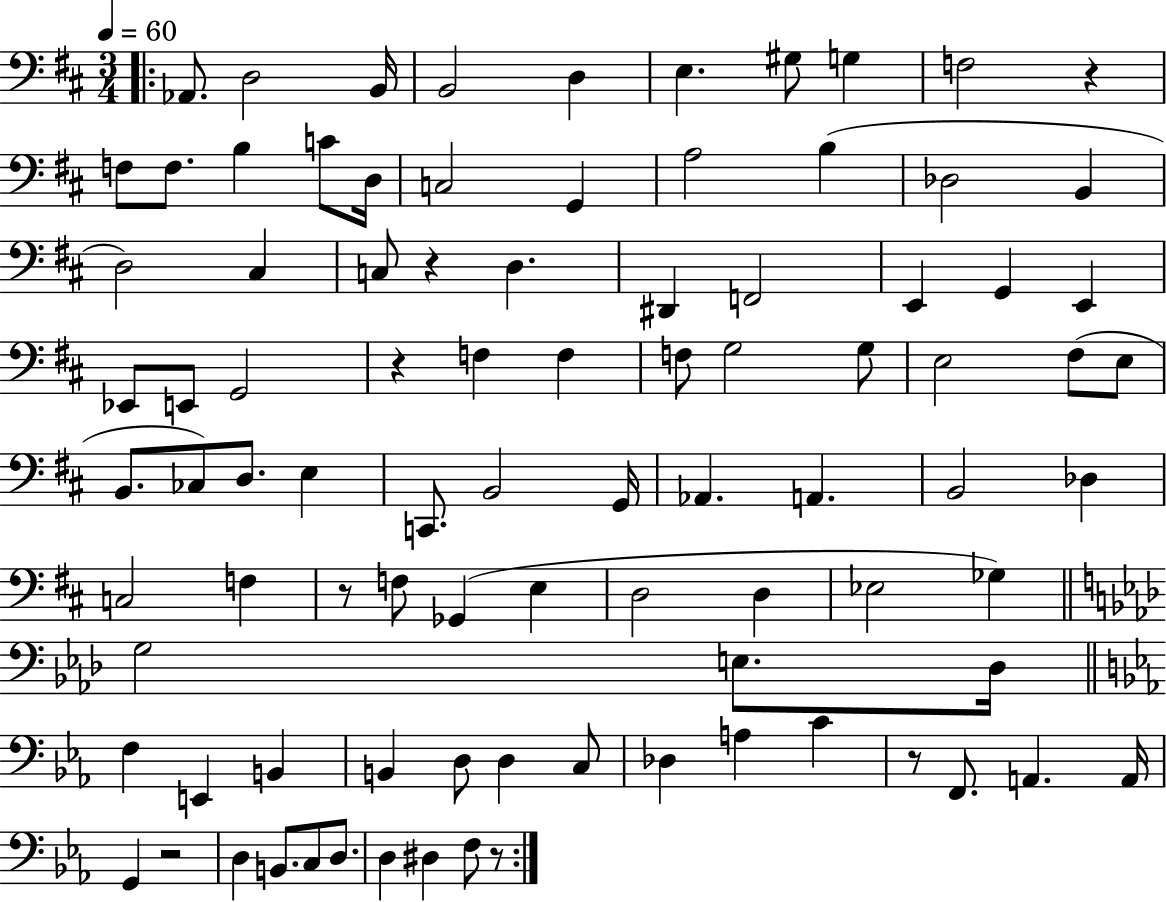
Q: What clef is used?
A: bass